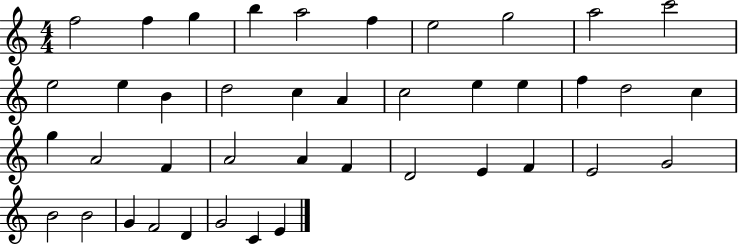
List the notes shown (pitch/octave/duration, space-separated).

F5/h F5/q G5/q B5/q A5/h F5/q E5/h G5/h A5/h C6/h E5/h E5/q B4/q D5/h C5/q A4/q C5/h E5/q E5/q F5/q D5/h C5/q G5/q A4/h F4/q A4/h A4/q F4/q D4/h E4/q F4/q E4/h G4/h B4/h B4/h G4/q F4/h D4/q G4/h C4/q E4/q